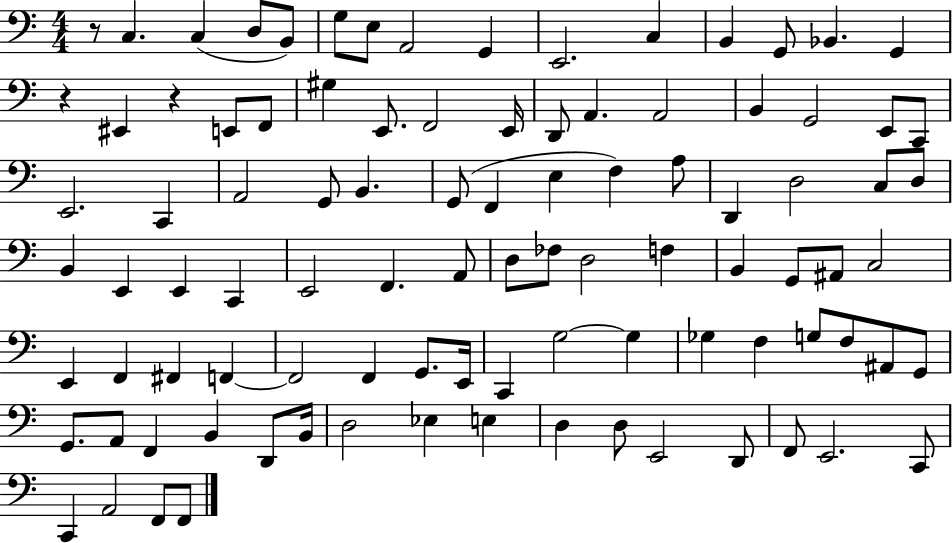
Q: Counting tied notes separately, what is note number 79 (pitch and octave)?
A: D2